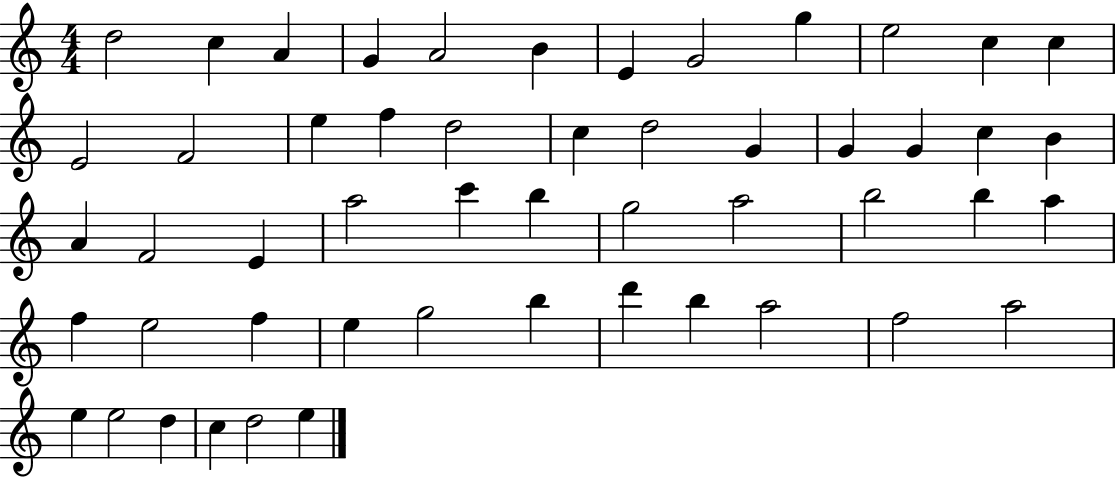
D5/h C5/q A4/q G4/q A4/h B4/q E4/q G4/h G5/q E5/h C5/q C5/q E4/h F4/h E5/q F5/q D5/h C5/q D5/h G4/q G4/q G4/q C5/q B4/q A4/q F4/h E4/q A5/h C6/q B5/q G5/h A5/h B5/h B5/q A5/q F5/q E5/h F5/q E5/q G5/h B5/q D6/q B5/q A5/h F5/h A5/h E5/q E5/h D5/q C5/q D5/h E5/q